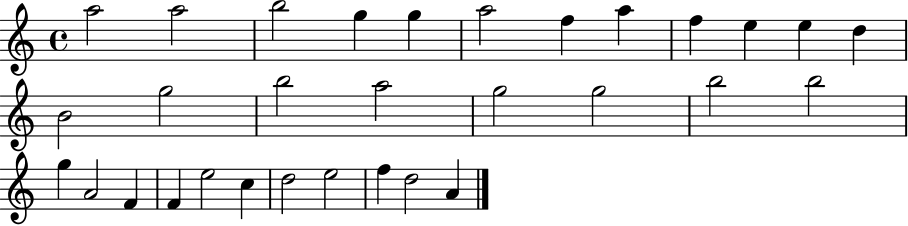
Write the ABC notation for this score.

X:1
T:
M:C
L:1/8
K:C
a4 a4 | b4 g2 g2 | a4 f2 a2 | f2 e2 e2 d2 |
B4 g4 | b4 a4 | g4 g4 | b4 b4 |
g2 A4 F2 | F2 e4 c2 | d4 e4 | f2 d4 A2 |]